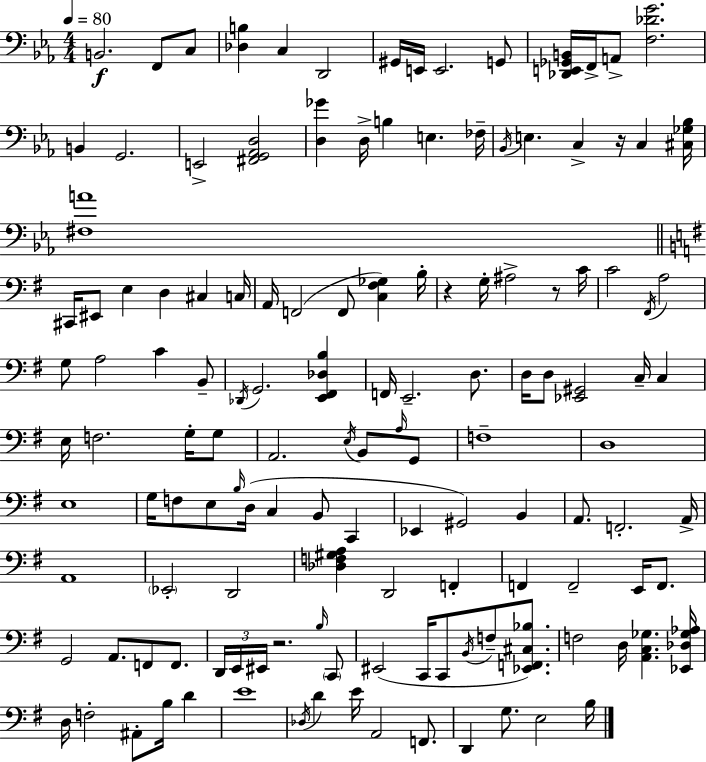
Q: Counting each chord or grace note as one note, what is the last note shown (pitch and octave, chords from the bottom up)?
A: B3